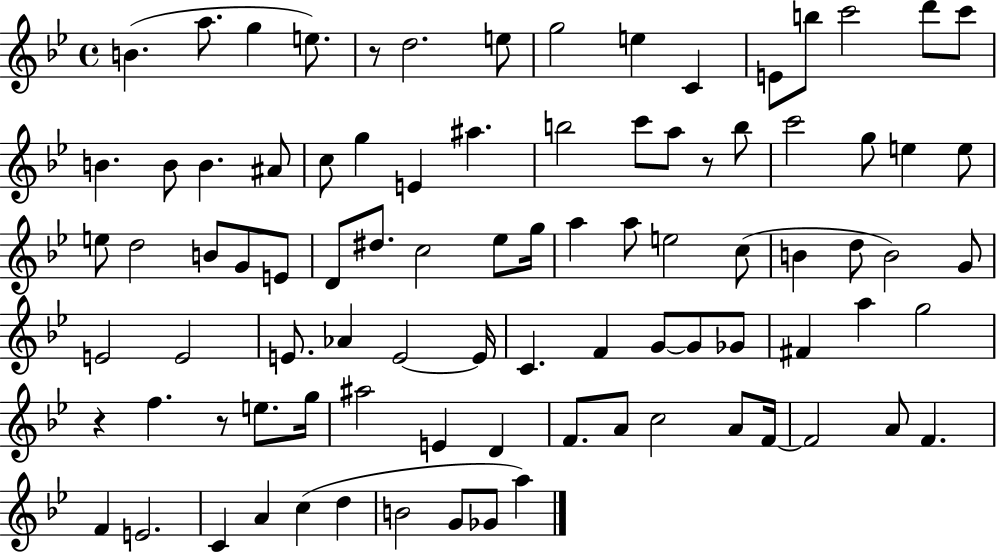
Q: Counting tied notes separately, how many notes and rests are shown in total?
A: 90